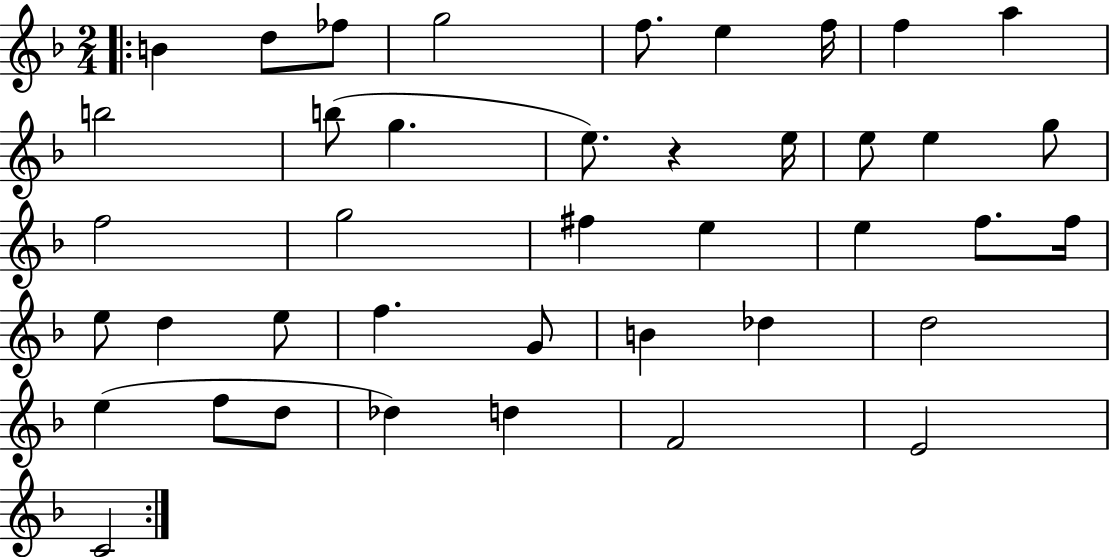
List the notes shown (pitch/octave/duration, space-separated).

B4/q D5/e Fb5/e G5/h F5/e. E5/q F5/s F5/q A5/q B5/h B5/e G5/q. E5/e. R/q E5/s E5/e E5/q G5/e F5/h G5/h F#5/q E5/q E5/q F5/e. F5/s E5/e D5/q E5/e F5/q. G4/e B4/q Db5/q D5/h E5/q F5/e D5/e Db5/q D5/q F4/h E4/h C4/h